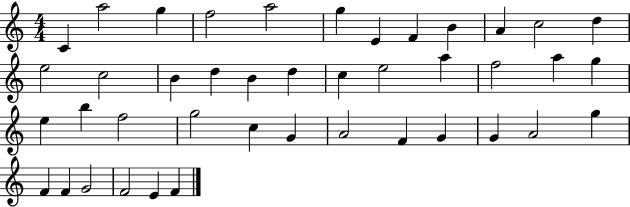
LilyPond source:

{
  \clef treble
  \numericTimeSignature
  \time 4/4
  \key c \major
  c'4 a''2 g''4 | f''2 a''2 | g''4 e'4 f'4 b'4 | a'4 c''2 d''4 | \break e''2 c''2 | b'4 d''4 b'4 d''4 | c''4 e''2 a''4 | f''2 a''4 g''4 | \break e''4 b''4 f''2 | g''2 c''4 g'4 | a'2 f'4 g'4 | g'4 a'2 g''4 | \break f'4 f'4 g'2 | f'2 e'4 f'4 | \bar "|."
}